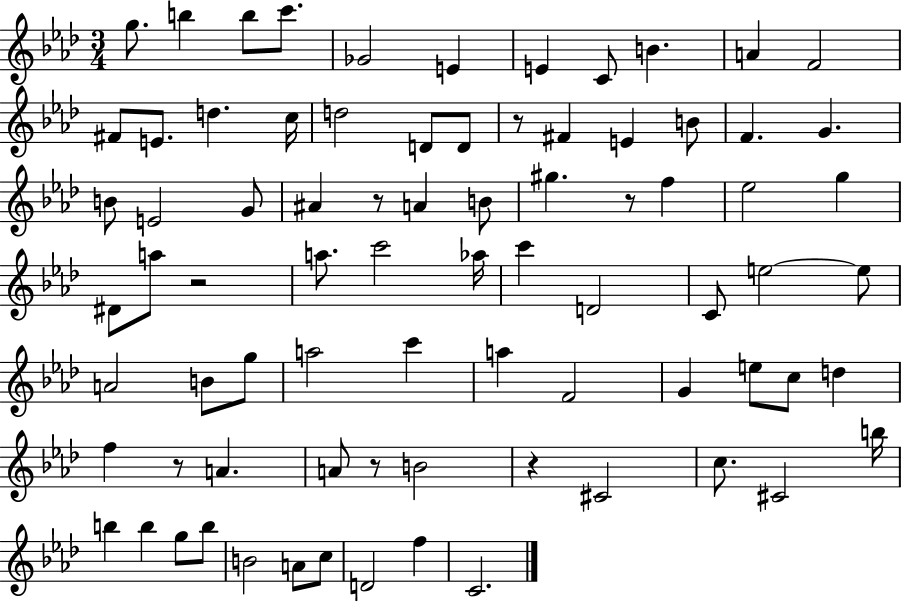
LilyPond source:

{
  \clef treble
  \numericTimeSignature
  \time 3/4
  \key aes \major
  g''8. b''4 b''8 c'''8. | ges'2 e'4 | e'4 c'8 b'4. | a'4 f'2 | \break fis'8 e'8. d''4. c''16 | d''2 d'8 d'8 | r8 fis'4 e'4 b'8 | f'4. g'4. | \break b'8 e'2 g'8 | ais'4 r8 a'4 b'8 | gis''4. r8 f''4 | ees''2 g''4 | \break dis'8 a''8 r2 | a''8. c'''2 aes''16 | c'''4 d'2 | c'8 e''2~ e''8 | \break a'2 b'8 g''8 | a''2 c'''4 | a''4 f'2 | g'4 e''8 c''8 d''4 | \break f''4 r8 a'4. | a'8 r8 b'2 | r4 cis'2 | c''8. cis'2 b''16 | \break b''4 b''4 g''8 b''8 | b'2 a'8 c''8 | d'2 f''4 | c'2. | \break \bar "|."
}